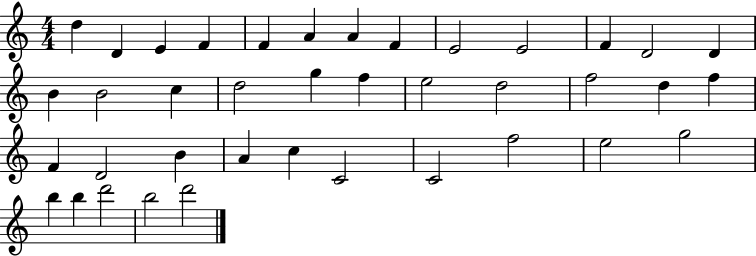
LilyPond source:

{
  \clef treble
  \numericTimeSignature
  \time 4/4
  \key c \major
  d''4 d'4 e'4 f'4 | f'4 a'4 a'4 f'4 | e'2 e'2 | f'4 d'2 d'4 | \break b'4 b'2 c''4 | d''2 g''4 f''4 | e''2 d''2 | f''2 d''4 f''4 | \break f'4 d'2 b'4 | a'4 c''4 c'2 | c'2 f''2 | e''2 g''2 | \break b''4 b''4 d'''2 | b''2 d'''2 | \bar "|."
}